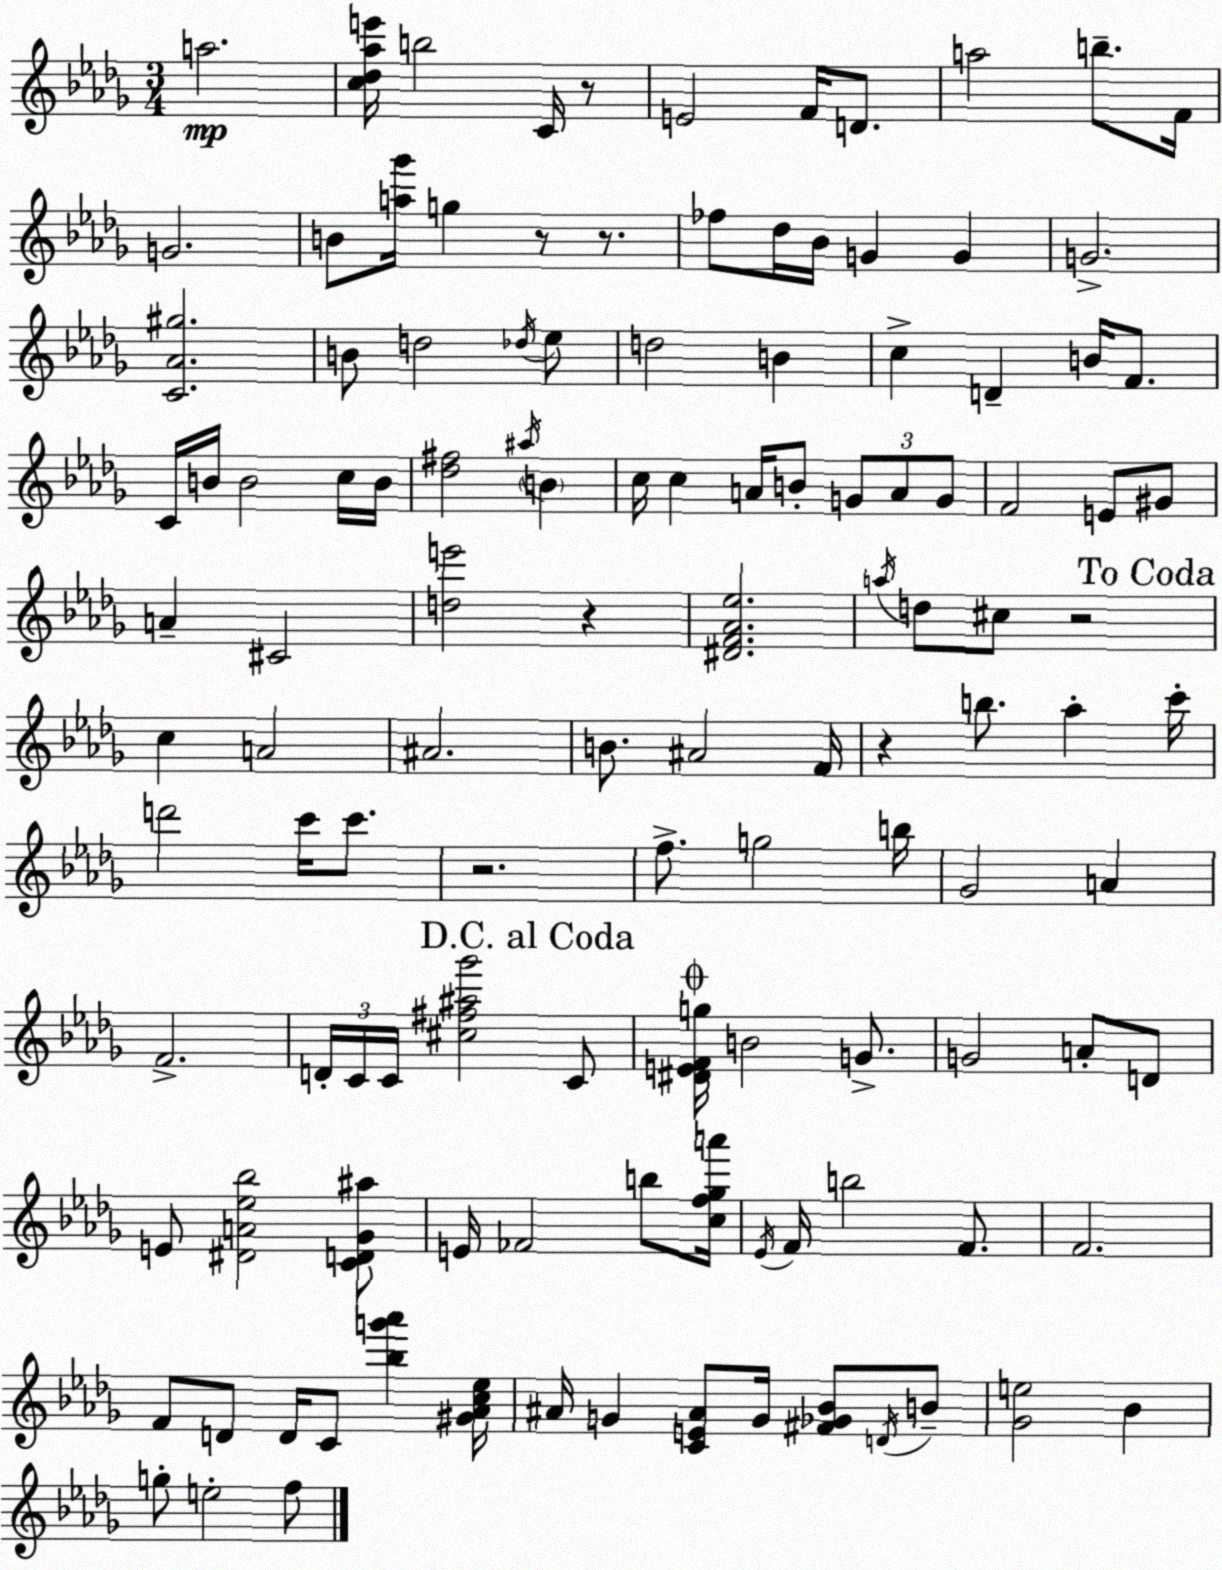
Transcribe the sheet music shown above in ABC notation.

X:1
T:
M:3/4
L:1/8
K:Bbm
!mp!=a6 | [cda=e']/2 =b4 C/2 z | =E4 F/2 =D3/2 | =a4 !tenuto!=b3/2 F/2 |
=G6 | =B [=ag']/2 =g2 z z3/2 | _f d/2 B/2 =G2 =G2 | !accent!=G6 |
[CA^g]6 | =B =d4 {/_d/2} e | =d4 =B2 | !accent!c2 !tenuto!=D2 =B/2 F3/2 |
C/2 =B/2 =B4 c/2 =B/2 | [d^f]4 {/^a/2} =B2 | c/2 c2 =A/2 .=B (3=G =A =G | F4 =E ^G |
!tenuto!=A2 ^C4 | [=d=e']4 z2 | [^DFAe]6 | {/=a/2} =d ^c z4 "^To Coda"|
c2 =A4 | ^A6 | =B3/2 ^A4 F/2 | z2 =b3/2 .a2 .c'/2 |
=d'4 c'/2 c'3/2 | z6 | !accent!f3/2 =g4 =b/2 | G4 =A2 |
!accent!F6 | (3.=D/2 C/2 C/2 [^c^f^ag']4 =C "^D.C. al Coda"| !coda![^D=EF=g]/2 =B4 !accent!=G3/2 | =G4 .=A =D |
=E [^D=A_eb]4 [C=DG^a] | =E/2 _F4 =b [c=fg=a']/2 | {/E/2} F/2 =b4 F3/2 | F6 |
F =D =D/2 C [b=g'a']2 [^GAce]/2 | ^A/2 =G2 [C=E^A] =G/2 [^F_GB] {/=D/2} !tenuto!=B | [G=e]4 B2 | .=g .=e4 f |]